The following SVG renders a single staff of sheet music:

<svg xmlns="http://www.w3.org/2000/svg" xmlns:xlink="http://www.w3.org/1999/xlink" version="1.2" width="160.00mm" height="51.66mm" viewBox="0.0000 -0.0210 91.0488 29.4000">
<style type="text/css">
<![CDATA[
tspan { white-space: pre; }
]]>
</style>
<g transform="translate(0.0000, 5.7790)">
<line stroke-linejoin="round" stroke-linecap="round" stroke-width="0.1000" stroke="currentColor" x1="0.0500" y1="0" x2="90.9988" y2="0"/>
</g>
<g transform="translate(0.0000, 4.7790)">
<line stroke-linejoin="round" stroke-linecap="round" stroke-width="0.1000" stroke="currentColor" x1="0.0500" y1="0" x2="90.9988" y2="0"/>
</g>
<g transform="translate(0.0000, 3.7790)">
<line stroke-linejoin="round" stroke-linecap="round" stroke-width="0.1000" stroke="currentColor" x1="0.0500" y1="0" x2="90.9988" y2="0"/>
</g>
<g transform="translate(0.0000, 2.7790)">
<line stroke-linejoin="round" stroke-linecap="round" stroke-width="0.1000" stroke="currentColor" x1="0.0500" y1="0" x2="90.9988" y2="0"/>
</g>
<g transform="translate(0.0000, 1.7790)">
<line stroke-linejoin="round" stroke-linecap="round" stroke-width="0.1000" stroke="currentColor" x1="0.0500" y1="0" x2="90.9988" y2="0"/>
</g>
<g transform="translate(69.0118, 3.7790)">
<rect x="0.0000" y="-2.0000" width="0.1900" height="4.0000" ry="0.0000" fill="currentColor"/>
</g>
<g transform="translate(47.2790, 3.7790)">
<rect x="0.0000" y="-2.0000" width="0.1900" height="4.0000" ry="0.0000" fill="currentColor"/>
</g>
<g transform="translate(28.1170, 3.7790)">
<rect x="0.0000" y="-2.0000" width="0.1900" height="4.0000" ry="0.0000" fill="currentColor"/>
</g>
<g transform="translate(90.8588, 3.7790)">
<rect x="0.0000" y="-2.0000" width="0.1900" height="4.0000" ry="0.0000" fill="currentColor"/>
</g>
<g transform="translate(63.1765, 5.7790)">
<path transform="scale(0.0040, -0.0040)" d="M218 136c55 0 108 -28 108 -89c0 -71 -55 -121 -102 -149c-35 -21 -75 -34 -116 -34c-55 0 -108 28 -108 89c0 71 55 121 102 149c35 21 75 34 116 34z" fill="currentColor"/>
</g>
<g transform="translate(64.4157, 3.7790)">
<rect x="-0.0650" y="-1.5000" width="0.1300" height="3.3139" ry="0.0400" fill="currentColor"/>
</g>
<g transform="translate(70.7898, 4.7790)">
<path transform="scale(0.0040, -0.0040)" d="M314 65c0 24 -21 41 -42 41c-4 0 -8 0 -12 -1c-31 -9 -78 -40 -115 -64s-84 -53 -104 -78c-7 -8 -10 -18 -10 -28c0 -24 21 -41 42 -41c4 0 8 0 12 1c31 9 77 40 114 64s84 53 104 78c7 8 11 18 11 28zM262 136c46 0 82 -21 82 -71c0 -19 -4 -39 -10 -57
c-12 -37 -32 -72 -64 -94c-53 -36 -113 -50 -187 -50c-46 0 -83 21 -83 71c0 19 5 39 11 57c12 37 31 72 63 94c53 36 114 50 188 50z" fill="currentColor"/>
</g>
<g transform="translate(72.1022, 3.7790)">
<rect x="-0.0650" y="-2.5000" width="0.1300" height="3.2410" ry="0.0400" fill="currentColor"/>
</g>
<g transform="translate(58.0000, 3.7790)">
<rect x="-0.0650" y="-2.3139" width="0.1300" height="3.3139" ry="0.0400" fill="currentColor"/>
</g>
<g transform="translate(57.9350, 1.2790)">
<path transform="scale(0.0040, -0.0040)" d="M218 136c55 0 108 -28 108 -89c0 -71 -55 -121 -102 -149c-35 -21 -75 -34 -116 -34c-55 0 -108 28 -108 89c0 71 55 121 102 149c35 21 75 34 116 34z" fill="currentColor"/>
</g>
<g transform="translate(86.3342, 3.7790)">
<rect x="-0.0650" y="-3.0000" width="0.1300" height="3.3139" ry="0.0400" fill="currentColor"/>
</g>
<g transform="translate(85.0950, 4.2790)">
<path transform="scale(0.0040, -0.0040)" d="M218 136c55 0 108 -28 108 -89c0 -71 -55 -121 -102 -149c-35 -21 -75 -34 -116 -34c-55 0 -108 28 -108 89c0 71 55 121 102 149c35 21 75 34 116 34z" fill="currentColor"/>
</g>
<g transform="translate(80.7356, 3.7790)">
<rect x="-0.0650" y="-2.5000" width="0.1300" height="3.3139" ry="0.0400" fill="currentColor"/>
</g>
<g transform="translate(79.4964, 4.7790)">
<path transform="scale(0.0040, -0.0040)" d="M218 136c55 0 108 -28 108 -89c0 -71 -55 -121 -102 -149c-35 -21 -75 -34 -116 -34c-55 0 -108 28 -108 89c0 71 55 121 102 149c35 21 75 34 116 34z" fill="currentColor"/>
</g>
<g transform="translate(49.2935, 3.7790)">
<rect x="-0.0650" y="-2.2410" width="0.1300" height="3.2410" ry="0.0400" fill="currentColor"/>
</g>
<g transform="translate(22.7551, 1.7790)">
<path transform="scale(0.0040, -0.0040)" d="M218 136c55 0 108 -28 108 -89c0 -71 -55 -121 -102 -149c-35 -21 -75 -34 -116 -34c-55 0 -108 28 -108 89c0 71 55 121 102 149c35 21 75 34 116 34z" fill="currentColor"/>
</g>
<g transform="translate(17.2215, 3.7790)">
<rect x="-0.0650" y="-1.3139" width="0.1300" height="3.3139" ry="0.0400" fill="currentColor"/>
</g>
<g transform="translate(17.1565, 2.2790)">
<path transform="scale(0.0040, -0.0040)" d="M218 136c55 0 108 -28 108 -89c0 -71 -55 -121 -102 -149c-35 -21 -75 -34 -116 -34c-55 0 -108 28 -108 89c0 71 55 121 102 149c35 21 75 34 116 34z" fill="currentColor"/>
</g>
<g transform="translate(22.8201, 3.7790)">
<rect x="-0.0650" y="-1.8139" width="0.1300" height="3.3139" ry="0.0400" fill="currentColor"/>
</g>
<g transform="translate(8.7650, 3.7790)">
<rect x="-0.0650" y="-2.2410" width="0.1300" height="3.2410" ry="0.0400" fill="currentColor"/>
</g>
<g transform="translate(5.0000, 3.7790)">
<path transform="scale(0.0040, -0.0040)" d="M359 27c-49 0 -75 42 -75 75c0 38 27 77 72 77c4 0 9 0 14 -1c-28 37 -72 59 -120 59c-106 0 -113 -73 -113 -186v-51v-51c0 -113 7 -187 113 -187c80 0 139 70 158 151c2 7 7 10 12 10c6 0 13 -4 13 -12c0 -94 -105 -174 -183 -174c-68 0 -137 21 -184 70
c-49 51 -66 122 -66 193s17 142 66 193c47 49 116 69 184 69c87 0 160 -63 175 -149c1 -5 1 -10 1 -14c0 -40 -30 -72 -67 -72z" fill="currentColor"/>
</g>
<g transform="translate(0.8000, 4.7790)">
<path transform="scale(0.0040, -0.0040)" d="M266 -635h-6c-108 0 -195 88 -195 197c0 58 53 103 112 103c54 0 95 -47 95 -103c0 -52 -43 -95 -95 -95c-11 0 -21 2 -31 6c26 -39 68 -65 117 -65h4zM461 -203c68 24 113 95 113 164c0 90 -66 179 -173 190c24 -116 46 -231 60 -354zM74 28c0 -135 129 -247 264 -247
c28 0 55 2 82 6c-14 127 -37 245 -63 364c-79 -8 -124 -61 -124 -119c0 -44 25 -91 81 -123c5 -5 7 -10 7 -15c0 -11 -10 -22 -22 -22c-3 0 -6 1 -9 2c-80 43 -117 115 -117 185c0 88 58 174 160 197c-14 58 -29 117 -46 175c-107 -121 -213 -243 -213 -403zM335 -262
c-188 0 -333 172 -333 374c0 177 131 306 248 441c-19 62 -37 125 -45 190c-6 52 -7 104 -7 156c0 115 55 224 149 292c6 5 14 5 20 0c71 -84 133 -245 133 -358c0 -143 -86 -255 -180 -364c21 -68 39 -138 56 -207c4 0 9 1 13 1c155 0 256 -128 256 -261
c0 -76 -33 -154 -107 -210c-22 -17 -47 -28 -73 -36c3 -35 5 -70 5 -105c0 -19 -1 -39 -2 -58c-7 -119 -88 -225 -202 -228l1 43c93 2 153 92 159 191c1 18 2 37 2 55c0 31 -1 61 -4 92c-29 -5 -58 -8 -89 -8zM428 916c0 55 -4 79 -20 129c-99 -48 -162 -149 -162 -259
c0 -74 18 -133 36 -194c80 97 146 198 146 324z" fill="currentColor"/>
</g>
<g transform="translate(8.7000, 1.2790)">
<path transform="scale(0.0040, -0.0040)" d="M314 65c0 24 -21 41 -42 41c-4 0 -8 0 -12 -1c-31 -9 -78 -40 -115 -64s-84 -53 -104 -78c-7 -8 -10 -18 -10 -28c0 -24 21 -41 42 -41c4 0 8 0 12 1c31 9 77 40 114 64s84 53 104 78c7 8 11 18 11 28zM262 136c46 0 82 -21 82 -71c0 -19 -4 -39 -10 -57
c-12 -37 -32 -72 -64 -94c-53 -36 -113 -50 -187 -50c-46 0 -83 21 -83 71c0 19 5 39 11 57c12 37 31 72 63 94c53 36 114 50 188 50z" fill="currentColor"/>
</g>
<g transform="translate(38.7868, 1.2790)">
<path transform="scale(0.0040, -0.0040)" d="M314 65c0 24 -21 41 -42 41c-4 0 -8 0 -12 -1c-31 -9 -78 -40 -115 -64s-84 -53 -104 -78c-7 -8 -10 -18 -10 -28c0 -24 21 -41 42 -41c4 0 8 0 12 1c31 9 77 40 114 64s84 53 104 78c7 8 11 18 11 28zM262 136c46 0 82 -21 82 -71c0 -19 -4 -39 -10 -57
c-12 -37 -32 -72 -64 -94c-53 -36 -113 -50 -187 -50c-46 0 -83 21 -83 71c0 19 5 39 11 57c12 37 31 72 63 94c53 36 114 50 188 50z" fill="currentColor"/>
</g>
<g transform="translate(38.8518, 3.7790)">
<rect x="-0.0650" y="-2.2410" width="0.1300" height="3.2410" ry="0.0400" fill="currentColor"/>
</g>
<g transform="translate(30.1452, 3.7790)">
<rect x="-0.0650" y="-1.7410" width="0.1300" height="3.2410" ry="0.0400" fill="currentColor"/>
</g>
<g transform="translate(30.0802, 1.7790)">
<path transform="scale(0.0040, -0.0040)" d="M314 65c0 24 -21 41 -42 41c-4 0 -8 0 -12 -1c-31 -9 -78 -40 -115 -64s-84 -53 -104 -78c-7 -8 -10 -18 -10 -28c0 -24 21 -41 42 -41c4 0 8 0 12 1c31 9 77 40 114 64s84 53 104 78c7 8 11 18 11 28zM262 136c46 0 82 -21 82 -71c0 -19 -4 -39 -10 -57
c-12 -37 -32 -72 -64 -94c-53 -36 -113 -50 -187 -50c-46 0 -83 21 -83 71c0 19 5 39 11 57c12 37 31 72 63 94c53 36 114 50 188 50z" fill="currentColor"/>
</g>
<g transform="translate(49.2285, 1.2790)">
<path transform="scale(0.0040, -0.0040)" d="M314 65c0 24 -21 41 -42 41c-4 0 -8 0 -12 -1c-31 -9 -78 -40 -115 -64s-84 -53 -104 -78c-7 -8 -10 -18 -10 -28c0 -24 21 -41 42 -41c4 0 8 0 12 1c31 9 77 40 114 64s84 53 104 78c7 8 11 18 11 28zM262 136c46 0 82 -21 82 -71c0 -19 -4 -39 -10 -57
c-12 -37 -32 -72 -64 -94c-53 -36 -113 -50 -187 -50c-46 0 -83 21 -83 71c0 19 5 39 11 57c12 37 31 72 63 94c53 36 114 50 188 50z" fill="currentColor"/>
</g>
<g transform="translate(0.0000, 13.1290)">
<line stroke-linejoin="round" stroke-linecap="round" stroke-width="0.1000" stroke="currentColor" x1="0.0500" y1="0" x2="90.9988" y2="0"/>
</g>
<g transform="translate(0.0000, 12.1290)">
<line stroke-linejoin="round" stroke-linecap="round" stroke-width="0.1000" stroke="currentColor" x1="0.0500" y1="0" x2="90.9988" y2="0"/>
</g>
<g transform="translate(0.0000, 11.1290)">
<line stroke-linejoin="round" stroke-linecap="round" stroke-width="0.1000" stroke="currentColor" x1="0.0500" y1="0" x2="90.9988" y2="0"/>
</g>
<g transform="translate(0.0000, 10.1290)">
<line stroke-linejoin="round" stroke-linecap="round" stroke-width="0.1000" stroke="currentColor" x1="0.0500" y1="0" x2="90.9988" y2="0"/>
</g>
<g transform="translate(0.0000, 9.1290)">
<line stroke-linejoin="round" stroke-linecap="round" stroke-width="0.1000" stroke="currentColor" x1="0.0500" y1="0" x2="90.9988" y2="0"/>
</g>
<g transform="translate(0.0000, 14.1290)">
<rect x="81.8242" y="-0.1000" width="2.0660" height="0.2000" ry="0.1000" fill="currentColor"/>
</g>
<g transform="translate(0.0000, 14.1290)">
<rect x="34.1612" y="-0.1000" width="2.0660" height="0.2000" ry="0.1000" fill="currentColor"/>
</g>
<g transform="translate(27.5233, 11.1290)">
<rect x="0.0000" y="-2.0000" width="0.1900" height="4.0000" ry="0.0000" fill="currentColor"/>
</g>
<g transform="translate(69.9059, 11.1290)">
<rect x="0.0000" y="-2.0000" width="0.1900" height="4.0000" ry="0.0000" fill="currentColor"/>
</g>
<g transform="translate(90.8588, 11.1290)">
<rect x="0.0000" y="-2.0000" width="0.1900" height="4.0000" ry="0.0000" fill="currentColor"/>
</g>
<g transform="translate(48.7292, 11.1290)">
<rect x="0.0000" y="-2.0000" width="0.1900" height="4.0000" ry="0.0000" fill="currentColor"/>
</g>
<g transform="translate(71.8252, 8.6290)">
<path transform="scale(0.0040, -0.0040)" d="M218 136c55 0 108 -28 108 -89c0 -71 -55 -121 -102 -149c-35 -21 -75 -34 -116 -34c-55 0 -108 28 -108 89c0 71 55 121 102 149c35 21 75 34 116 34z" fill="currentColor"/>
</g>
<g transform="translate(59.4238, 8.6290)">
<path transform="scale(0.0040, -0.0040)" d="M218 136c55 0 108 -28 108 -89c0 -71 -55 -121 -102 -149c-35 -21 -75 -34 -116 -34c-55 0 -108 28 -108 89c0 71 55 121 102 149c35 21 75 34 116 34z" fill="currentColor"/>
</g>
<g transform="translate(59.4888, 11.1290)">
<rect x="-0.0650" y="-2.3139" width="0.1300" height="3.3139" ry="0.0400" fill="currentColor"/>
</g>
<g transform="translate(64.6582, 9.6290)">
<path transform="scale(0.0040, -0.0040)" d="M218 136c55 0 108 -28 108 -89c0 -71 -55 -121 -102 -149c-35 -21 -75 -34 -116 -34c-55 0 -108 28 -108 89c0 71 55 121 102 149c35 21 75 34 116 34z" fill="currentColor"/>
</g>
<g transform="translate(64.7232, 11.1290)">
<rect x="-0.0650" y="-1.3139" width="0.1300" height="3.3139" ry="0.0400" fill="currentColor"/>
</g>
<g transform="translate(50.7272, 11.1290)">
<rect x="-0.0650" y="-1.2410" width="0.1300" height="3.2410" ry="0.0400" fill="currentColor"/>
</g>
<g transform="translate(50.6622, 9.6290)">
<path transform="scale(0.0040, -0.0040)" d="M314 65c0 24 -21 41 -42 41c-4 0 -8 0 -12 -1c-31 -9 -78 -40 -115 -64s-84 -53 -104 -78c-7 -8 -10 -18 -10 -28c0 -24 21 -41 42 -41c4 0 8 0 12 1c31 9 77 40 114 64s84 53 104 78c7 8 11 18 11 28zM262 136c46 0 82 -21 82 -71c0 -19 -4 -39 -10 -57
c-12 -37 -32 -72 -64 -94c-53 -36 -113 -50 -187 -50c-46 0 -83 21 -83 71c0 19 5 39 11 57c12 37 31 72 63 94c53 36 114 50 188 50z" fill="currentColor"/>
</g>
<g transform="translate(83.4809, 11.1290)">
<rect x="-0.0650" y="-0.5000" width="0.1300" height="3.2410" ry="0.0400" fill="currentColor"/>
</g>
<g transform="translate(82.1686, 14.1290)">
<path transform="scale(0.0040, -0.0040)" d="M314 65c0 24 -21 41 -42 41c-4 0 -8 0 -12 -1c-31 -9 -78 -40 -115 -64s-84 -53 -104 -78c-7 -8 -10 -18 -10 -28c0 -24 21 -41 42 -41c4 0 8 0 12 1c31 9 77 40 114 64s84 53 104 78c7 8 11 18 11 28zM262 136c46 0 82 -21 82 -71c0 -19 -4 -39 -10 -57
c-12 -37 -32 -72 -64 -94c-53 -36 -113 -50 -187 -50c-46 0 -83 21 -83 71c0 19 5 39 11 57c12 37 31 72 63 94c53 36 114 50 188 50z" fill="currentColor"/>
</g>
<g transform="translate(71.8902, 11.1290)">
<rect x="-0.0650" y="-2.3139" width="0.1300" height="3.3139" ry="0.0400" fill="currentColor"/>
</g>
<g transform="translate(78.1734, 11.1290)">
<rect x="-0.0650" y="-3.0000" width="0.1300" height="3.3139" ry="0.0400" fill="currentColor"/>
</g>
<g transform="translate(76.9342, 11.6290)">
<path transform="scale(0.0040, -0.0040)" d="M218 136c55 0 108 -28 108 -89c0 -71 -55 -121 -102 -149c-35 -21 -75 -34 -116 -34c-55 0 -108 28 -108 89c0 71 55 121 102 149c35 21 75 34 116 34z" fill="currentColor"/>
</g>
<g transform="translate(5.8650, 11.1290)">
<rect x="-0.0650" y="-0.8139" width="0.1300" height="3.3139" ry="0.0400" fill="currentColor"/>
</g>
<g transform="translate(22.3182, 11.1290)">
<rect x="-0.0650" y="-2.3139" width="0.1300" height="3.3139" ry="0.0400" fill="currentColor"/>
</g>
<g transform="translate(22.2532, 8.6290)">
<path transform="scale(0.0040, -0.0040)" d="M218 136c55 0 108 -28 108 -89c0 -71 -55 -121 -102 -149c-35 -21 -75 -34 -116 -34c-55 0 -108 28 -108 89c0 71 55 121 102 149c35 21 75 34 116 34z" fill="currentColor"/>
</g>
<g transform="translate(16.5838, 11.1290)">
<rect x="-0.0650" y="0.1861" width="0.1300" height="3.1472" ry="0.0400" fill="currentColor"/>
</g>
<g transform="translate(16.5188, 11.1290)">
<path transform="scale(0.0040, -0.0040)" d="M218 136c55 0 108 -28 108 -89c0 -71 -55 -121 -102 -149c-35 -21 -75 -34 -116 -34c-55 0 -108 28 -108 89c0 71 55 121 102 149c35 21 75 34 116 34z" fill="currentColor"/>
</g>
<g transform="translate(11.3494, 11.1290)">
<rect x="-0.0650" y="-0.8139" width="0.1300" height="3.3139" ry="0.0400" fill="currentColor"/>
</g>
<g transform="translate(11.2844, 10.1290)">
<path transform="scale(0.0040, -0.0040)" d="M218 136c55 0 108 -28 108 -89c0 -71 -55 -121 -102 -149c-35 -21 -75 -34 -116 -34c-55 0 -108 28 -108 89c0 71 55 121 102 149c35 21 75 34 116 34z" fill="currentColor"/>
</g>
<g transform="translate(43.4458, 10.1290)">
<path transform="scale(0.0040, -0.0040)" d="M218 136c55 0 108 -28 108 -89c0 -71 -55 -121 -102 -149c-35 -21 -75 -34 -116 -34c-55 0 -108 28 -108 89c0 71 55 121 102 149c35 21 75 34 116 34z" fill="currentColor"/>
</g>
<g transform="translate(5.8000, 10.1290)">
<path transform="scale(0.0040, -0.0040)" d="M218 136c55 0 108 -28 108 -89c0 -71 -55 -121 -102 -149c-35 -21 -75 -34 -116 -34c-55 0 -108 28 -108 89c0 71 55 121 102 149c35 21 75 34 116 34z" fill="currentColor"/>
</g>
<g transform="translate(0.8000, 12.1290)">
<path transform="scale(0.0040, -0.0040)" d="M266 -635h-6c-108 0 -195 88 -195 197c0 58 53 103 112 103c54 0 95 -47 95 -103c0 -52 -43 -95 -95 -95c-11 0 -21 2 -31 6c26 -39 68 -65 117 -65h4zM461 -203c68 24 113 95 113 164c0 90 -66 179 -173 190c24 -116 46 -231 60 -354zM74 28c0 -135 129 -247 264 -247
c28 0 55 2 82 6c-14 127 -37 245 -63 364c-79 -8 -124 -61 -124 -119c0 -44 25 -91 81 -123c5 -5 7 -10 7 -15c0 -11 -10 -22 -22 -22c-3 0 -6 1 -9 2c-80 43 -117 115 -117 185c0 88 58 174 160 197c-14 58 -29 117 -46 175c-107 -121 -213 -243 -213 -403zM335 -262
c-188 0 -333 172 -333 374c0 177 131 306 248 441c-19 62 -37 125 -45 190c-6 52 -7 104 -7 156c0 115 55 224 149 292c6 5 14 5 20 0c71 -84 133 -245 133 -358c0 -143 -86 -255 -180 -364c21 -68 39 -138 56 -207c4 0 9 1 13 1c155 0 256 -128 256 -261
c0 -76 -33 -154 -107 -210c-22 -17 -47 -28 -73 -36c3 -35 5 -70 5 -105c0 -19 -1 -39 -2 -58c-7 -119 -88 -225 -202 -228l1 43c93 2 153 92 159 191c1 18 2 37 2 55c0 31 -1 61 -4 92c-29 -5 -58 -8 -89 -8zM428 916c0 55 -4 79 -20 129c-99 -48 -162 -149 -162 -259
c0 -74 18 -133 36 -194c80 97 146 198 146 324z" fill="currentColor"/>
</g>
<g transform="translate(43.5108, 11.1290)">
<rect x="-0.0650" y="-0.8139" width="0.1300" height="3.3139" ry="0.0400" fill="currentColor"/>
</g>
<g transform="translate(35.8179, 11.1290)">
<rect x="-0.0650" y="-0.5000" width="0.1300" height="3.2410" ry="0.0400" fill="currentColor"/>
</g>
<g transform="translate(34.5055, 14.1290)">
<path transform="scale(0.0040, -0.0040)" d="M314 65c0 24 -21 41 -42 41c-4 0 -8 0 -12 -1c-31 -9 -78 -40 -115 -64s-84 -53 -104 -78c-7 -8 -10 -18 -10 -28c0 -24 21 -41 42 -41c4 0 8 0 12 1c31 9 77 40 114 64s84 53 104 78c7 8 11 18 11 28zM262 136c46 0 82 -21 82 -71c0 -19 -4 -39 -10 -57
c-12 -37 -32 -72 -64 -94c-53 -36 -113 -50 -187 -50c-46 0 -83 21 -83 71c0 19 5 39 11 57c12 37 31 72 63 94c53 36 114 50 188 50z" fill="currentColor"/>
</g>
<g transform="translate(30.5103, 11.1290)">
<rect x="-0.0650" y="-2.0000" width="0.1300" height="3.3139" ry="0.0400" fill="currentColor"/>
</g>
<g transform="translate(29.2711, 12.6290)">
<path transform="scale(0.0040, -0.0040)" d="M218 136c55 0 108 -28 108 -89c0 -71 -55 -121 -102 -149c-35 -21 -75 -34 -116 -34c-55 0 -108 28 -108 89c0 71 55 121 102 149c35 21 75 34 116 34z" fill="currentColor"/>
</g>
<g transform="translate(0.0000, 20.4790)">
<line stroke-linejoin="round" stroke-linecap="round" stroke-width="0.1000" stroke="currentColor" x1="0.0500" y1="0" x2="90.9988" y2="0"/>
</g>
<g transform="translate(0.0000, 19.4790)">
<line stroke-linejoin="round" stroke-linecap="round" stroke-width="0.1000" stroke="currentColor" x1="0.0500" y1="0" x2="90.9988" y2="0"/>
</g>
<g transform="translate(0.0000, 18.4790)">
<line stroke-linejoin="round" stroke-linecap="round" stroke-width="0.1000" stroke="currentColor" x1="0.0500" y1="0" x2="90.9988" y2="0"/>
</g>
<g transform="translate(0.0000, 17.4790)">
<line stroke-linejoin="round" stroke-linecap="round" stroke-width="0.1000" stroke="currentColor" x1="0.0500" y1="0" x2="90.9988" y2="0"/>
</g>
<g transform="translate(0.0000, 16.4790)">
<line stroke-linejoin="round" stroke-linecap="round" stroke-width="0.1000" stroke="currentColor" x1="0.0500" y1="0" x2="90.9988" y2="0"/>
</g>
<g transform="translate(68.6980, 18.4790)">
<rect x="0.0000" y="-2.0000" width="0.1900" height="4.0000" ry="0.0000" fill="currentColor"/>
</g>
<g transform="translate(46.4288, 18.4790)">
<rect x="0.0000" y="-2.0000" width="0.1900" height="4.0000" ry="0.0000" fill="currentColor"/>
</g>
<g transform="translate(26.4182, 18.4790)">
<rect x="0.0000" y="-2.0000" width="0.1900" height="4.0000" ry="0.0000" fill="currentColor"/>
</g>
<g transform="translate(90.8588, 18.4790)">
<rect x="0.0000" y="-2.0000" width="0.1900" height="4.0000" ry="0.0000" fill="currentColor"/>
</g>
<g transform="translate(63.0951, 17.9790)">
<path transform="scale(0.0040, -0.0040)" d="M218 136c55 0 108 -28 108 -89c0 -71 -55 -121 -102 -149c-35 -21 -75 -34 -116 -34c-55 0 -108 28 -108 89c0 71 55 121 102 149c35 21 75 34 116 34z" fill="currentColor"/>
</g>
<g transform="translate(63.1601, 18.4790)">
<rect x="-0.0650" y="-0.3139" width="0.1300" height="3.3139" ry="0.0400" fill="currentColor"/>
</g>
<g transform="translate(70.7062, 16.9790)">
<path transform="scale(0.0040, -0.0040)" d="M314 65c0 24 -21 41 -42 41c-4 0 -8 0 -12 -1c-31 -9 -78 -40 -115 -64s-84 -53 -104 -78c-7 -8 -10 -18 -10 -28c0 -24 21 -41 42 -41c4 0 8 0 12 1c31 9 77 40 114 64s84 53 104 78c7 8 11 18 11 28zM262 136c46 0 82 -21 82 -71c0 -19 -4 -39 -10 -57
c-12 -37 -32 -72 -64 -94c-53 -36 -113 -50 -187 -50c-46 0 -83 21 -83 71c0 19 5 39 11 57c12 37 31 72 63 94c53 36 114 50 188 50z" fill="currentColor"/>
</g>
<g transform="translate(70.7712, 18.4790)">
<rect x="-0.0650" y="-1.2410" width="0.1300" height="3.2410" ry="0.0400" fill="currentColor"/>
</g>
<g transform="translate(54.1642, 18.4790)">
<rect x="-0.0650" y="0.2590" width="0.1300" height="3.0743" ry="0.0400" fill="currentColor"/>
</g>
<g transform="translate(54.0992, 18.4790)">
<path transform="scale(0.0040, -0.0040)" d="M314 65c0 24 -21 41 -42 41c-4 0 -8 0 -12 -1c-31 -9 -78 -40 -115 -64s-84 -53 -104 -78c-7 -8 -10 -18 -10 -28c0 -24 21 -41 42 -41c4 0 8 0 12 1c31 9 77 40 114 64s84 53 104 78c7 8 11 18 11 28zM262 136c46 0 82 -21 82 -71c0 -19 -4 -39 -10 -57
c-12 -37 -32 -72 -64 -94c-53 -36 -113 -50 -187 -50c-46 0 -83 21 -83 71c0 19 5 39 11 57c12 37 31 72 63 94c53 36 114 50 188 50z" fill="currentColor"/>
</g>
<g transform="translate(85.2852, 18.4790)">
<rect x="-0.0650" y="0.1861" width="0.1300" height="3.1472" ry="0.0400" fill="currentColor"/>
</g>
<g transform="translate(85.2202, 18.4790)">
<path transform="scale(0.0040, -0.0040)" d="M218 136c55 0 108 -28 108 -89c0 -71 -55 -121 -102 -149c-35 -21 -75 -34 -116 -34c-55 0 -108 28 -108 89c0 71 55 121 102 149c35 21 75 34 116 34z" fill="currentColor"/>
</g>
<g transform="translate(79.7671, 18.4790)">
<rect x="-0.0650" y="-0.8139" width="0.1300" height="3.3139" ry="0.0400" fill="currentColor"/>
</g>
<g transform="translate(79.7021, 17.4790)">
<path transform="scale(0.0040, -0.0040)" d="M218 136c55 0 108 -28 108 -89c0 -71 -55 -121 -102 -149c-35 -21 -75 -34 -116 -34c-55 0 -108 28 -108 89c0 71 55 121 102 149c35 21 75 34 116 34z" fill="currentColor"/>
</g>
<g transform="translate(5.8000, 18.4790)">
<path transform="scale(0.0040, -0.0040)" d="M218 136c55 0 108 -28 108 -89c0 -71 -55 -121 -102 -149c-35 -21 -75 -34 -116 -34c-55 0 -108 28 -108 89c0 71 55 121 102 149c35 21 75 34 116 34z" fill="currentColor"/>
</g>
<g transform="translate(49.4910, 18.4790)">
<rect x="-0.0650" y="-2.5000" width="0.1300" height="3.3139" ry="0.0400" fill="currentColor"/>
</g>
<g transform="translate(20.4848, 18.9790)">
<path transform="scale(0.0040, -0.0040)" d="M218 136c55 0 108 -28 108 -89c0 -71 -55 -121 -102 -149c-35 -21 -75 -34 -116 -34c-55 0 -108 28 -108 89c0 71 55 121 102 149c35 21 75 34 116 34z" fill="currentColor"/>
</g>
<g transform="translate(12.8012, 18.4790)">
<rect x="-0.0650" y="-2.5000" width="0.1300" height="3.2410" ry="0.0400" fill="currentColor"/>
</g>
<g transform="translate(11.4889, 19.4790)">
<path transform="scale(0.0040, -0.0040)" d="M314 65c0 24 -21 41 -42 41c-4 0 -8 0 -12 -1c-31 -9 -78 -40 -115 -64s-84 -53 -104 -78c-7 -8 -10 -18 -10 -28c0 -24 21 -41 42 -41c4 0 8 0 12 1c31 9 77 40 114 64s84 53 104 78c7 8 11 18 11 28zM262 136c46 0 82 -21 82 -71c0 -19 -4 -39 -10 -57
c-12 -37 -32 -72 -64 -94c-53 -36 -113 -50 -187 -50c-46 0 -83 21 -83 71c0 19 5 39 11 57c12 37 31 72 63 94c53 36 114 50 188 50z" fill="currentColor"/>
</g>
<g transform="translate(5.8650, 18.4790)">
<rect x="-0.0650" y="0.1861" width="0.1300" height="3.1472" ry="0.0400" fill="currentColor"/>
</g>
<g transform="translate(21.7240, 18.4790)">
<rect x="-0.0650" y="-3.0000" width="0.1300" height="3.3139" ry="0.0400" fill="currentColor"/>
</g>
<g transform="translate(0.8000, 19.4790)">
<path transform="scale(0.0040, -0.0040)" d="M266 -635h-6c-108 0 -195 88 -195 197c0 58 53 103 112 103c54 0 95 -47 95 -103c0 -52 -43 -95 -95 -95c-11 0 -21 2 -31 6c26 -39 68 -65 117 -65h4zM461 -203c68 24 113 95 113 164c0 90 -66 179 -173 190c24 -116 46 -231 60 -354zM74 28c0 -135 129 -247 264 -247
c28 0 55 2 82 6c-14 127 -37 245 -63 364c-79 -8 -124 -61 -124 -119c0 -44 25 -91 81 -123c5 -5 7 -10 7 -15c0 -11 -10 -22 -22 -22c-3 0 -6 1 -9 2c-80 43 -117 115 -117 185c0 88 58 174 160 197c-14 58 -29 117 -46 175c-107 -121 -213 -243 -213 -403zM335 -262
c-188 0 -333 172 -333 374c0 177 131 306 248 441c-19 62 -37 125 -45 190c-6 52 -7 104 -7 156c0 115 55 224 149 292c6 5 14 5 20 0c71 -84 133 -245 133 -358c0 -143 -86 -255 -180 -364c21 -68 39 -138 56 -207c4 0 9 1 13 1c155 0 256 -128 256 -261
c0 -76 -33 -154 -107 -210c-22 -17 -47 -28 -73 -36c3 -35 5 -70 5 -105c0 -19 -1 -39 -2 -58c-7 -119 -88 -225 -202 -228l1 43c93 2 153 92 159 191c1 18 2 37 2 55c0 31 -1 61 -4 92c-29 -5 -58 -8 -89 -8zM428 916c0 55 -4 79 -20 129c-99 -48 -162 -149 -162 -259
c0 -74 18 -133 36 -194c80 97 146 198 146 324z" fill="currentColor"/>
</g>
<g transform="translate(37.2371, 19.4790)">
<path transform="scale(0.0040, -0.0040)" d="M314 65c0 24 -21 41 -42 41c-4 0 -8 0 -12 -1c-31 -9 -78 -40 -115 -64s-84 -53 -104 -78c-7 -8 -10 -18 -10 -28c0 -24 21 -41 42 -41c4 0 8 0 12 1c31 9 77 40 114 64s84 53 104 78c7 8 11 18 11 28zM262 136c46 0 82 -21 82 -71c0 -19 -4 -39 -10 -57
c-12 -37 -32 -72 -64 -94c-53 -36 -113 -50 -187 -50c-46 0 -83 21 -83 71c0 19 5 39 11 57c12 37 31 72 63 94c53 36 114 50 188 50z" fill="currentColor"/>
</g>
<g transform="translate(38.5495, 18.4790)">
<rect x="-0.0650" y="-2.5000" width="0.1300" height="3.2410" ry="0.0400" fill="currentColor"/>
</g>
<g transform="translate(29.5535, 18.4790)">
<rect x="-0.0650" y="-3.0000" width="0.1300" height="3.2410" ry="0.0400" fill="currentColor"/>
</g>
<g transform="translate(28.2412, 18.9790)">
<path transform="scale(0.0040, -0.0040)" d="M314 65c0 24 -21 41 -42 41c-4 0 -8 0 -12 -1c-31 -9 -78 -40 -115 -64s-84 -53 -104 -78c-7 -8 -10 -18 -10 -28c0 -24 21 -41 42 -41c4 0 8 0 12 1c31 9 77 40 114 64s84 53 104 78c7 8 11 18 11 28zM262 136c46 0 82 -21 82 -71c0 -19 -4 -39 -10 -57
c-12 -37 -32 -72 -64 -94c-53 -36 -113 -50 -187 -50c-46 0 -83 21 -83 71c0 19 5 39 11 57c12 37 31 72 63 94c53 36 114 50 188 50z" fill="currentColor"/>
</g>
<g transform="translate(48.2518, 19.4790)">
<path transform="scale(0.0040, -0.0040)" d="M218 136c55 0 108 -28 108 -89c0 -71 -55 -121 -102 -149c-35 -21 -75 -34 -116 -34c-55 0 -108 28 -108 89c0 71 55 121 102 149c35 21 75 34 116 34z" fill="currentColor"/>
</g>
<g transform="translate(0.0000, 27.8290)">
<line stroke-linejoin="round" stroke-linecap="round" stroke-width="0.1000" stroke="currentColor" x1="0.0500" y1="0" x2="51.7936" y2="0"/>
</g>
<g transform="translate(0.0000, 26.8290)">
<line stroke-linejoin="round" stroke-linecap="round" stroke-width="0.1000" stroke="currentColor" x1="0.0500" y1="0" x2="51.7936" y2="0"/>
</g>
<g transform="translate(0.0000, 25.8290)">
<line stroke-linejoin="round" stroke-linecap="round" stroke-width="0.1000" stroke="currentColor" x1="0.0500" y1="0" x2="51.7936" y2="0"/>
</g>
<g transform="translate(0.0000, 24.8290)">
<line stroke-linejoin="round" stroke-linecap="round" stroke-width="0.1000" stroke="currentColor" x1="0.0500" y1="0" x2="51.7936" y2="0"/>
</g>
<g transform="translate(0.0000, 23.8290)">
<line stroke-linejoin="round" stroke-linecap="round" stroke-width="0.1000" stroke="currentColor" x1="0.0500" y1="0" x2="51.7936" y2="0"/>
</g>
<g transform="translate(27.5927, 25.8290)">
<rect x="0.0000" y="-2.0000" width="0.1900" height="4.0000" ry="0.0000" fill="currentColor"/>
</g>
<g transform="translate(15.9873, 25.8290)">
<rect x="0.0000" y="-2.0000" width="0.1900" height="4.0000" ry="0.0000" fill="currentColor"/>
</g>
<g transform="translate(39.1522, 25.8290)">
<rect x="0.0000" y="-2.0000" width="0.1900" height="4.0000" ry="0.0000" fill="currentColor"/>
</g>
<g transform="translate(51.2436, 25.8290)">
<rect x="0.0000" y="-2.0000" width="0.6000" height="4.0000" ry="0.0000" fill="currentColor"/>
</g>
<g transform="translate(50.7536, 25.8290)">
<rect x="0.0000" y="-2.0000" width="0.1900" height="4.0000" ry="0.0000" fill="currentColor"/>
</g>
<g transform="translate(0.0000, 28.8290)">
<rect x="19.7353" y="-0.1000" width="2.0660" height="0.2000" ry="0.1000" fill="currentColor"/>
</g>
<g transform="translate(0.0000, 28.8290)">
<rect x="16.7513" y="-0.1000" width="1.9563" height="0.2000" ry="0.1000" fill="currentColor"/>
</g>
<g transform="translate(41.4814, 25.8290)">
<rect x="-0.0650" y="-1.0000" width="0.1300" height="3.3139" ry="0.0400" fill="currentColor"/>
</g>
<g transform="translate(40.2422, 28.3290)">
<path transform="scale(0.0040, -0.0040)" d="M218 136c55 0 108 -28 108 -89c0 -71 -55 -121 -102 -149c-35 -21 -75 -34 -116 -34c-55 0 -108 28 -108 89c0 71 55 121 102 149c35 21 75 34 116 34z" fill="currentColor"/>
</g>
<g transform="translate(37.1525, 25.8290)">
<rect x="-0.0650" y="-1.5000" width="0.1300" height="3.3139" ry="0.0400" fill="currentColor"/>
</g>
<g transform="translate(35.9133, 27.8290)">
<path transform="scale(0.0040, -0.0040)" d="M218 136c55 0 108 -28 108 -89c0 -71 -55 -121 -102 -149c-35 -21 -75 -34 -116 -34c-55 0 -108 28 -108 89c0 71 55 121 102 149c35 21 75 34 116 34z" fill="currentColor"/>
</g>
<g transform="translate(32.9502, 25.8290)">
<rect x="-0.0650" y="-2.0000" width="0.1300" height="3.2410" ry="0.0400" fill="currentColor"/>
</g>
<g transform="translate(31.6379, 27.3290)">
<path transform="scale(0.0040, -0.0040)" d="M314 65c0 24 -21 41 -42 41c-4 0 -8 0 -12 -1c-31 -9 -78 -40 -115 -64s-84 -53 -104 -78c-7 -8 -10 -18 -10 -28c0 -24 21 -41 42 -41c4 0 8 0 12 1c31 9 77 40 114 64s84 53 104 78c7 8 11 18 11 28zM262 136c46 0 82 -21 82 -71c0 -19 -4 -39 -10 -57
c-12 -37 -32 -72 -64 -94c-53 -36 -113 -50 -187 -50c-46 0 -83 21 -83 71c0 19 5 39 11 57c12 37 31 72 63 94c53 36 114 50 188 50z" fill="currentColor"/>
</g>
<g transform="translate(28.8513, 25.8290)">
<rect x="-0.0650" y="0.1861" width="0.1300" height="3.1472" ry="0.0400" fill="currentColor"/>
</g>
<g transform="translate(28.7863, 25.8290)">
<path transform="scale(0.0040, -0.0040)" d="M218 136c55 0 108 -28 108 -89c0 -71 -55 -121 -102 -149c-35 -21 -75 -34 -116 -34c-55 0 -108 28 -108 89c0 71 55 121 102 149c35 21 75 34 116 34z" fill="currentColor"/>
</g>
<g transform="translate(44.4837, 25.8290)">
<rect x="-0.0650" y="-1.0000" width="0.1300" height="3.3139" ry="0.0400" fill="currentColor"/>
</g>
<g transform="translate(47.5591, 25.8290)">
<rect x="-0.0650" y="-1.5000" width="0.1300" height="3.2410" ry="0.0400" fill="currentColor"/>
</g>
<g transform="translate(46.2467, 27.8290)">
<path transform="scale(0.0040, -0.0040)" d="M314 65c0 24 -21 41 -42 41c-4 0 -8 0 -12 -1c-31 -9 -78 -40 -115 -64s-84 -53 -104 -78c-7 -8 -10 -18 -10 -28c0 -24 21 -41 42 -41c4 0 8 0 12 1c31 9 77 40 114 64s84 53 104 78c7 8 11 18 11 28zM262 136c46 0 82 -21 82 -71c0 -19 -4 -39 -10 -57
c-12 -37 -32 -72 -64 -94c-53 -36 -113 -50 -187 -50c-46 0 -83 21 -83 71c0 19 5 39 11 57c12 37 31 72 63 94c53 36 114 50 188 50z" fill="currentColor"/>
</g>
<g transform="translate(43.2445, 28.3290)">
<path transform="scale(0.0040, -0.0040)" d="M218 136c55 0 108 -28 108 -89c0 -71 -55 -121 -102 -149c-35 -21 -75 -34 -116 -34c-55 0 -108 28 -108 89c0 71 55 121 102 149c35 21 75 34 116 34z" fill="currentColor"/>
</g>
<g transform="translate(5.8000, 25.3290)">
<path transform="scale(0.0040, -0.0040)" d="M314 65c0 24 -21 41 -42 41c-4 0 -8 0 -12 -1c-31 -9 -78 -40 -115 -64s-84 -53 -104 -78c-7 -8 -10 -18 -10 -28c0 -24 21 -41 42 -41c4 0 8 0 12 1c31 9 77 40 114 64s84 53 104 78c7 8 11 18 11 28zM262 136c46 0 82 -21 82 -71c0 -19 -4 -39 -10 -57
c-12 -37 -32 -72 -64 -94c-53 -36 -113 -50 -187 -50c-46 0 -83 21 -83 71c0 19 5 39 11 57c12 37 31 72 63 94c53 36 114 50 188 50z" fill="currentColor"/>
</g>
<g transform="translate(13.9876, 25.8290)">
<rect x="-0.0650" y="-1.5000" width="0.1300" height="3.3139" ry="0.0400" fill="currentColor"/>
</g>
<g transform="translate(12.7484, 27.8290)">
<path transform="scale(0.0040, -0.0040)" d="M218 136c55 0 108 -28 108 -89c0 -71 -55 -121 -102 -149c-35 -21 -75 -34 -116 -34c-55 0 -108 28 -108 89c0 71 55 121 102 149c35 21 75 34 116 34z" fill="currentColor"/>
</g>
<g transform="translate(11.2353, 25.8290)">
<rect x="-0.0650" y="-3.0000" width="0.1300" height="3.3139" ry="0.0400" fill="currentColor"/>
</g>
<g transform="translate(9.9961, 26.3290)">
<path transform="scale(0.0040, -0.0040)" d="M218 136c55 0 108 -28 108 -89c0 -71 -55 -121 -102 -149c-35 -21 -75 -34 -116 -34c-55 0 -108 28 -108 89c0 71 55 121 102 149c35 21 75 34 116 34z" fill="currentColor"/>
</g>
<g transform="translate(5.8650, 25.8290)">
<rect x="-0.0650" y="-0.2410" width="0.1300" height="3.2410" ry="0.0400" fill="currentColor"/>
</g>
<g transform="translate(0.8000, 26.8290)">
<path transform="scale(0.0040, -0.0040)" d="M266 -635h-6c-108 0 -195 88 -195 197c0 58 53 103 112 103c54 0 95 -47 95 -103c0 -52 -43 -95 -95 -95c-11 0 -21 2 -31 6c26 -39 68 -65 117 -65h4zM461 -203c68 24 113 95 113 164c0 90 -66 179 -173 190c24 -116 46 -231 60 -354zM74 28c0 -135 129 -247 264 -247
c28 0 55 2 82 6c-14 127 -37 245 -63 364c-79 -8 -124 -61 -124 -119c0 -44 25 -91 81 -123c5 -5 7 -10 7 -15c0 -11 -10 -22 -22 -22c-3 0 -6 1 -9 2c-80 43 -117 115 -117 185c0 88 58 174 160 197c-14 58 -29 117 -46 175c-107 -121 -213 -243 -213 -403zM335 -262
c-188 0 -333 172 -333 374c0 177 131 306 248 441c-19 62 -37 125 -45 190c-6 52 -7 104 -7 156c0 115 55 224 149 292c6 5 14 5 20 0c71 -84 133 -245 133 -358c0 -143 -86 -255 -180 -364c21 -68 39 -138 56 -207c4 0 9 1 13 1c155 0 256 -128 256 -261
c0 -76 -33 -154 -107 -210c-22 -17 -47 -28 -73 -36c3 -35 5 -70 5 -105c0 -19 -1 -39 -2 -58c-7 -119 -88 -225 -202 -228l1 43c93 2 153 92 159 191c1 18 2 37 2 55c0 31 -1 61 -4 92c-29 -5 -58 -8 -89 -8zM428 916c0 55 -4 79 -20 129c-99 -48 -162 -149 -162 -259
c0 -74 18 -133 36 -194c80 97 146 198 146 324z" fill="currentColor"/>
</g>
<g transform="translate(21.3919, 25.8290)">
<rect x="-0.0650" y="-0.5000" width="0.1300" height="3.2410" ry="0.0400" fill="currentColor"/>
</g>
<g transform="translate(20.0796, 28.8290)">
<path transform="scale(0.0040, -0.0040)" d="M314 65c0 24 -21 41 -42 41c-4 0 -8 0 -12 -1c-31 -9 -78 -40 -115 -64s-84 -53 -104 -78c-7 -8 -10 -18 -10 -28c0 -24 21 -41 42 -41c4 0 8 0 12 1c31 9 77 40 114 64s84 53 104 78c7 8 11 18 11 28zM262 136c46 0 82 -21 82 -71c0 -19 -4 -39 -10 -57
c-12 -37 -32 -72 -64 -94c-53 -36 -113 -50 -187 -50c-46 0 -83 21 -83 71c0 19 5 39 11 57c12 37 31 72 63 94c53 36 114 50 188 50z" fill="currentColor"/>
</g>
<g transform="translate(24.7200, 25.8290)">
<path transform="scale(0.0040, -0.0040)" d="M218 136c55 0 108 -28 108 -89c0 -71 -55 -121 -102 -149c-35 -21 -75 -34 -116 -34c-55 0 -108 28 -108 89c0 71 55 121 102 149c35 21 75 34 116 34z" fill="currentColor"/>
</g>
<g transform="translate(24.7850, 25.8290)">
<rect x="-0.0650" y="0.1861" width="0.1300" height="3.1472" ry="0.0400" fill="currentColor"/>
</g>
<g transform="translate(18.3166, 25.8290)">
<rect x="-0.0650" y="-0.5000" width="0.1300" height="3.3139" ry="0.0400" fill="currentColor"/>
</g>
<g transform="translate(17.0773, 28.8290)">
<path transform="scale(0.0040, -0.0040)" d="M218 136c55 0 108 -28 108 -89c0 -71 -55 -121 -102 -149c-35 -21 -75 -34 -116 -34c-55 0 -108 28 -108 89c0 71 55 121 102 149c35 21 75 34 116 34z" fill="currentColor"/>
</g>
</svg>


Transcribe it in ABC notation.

X:1
T:
M:C
L:1/8
K:C
g4 e2 f2 | f4 g4 | g4 g2 E2 | G4 G2 A2 |
d2 d2 B2 g2 | F2 C4 d2 | e4 g2 e2 | g2 A2 C4 |
B2 G4 A2 | A4 G4 | G2 B4 c2 | e4 d2 B2 |
c4 A2 E2 | C2 C4 B2 | B2 F4 E2 | D2 D2 E4 |]